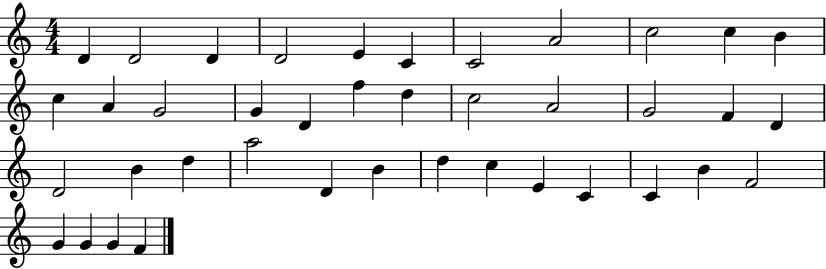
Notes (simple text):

D4/q D4/h D4/q D4/h E4/q C4/q C4/h A4/h C5/h C5/q B4/q C5/q A4/q G4/h G4/q D4/q F5/q D5/q C5/h A4/h G4/h F4/q D4/q D4/h B4/q D5/q A5/h D4/q B4/q D5/q C5/q E4/q C4/q C4/q B4/q F4/h G4/q G4/q G4/q F4/q